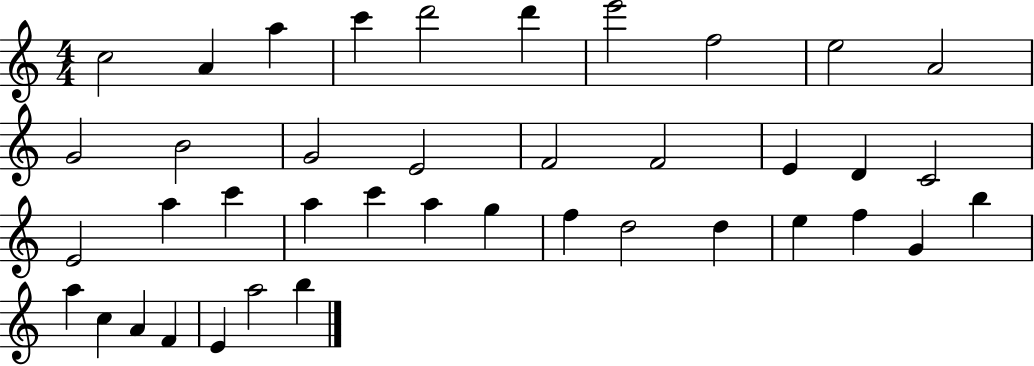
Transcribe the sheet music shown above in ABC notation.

X:1
T:
M:4/4
L:1/8
K:C
c4 A2 a2 | c'2 d'4 d'2 | e'4 f4 | e4 A4 |
G4 B4 | G4 E4 | F4 F4 | E2 D2 C4 |
E4 a2 c'2 | a2 c'2 a2 g2 | f2 d4 d2 | e2 f2 G2 b2 |
a2 c2 A2 F2 | E2 a4 b2 |]